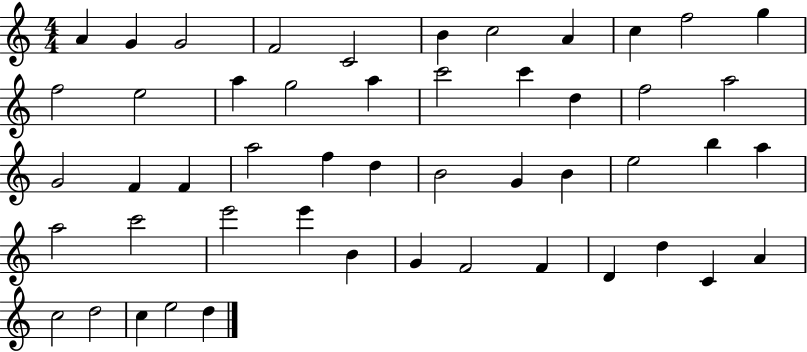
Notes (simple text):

A4/q G4/q G4/h F4/h C4/h B4/q C5/h A4/q C5/q F5/h G5/q F5/h E5/h A5/q G5/h A5/q C6/h C6/q D5/q F5/h A5/h G4/h F4/q F4/q A5/h F5/q D5/q B4/h G4/q B4/q E5/h B5/q A5/q A5/h C6/h E6/h E6/q B4/q G4/q F4/h F4/q D4/q D5/q C4/q A4/q C5/h D5/h C5/q E5/h D5/q